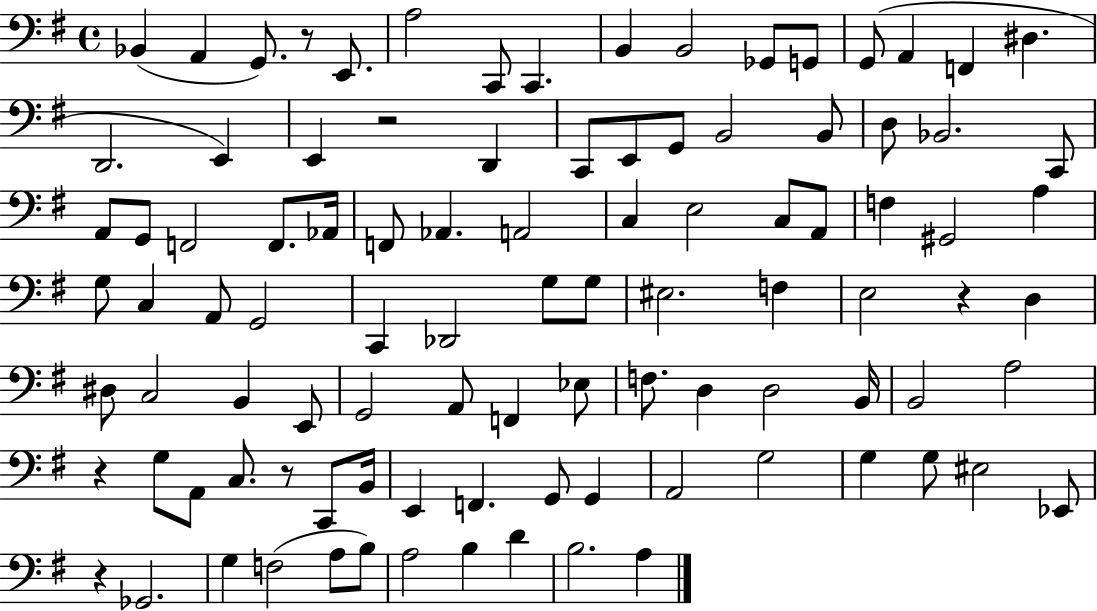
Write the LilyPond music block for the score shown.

{
  \clef bass
  \time 4/4
  \defaultTimeSignature
  \key g \major
  bes,4( a,4 g,8.) r8 e,8. | a2 c,8 c,4. | b,4 b,2 ges,8 g,8 | g,8( a,4 f,4 dis4. | \break d,2. e,4) | e,4 r2 d,4 | c,8 e,8 g,8 b,2 b,8 | d8 bes,2. c,8 | \break a,8 g,8 f,2 f,8. aes,16 | f,8 aes,4. a,2 | c4 e2 c8 a,8 | f4 gis,2 a4 | \break g8 c4 a,8 g,2 | c,4 des,2 g8 g8 | eis2. f4 | e2 r4 d4 | \break dis8 c2 b,4 e,8 | g,2 a,8 f,4 ees8 | f8. d4 d2 b,16 | b,2 a2 | \break r4 g8 a,8 c8. r8 c,8 b,16 | e,4 f,4. g,8 g,4 | a,2 g2 | g4 g8 eis2 ees,8 | \break r4 ges,2. | g4 f2( a8 b8) | a2 b4 d'4 | b2. a4 | \break \bar "|."
}